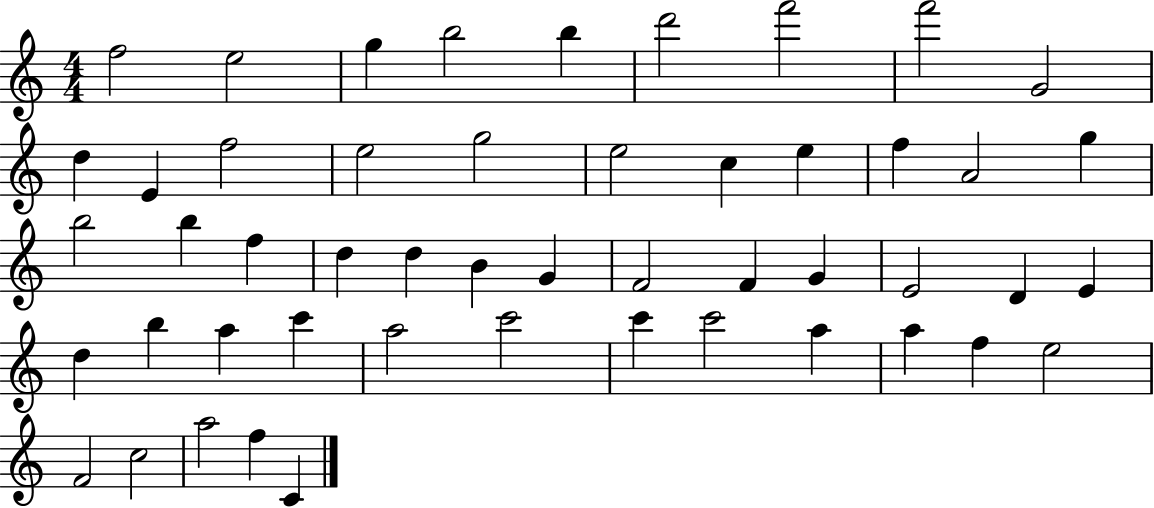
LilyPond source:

{
  \clef treble
  \numericTimeSignature
  \time 4/4
  \key c \major
  f''2 e''2 | g''4 b''2 b''4 | d'''2 f'''2 | f'''2 g'2 | \break d''4 e'4 f''2 | e''2 g''2 | e''2 c''4 e''4 | f''4 a'2 g''4 | \break b''2 b''4 f''4 | d''4 d''4 b'4 g'4 | f'2 f'4 g'4 | e'2 d'4 e'4 | \break d''4 b''4 a''4 c'''4 | a''2 c'''2 | c'''4 c'''2 a''4 | a''4 f''4 e''2 | \break f'2 c''2 | a''2 f''4 c'4 | \bar "|."
}